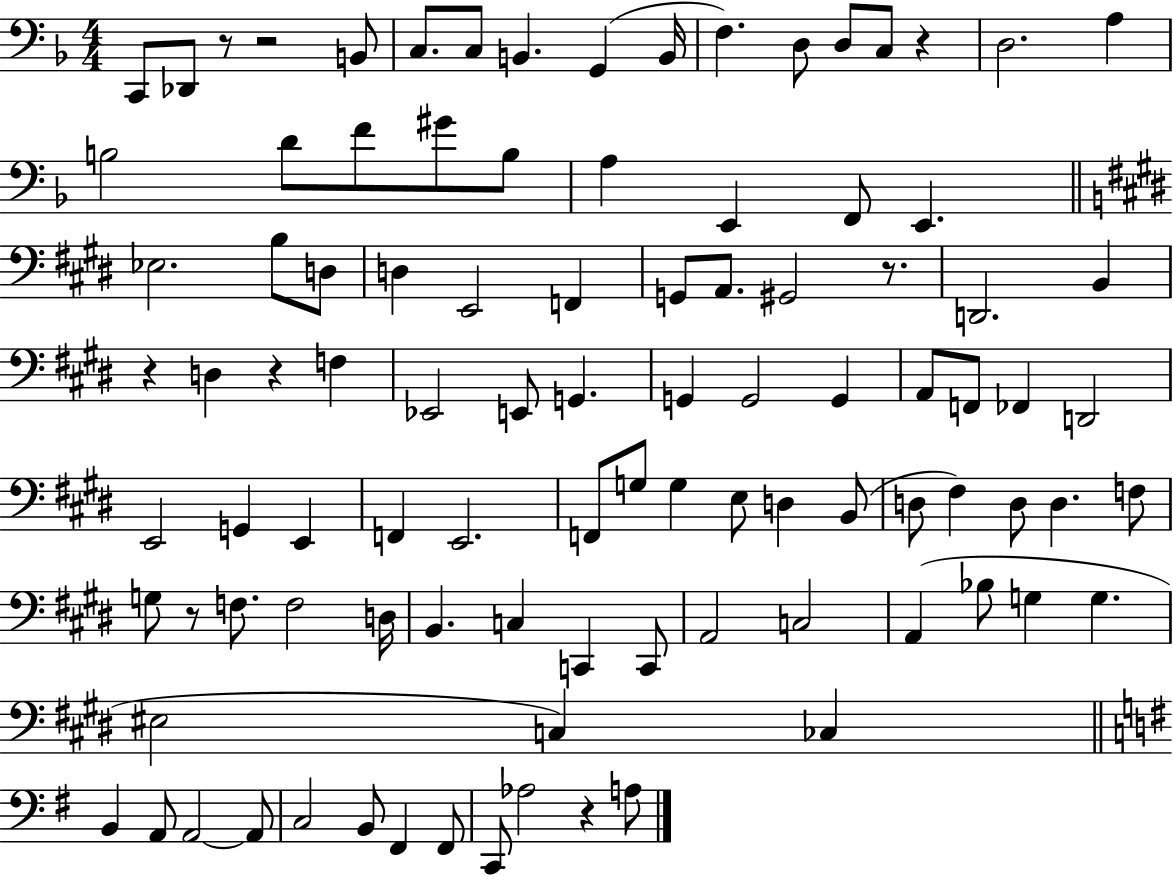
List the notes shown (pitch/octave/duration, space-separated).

C2/e Db2/e R/e R/h B2/e C3/e. C3/e B2/q. G2/q B2/s F3/q. D3/e D3/e C3/e R/q D3/h. A3/q B3/h D4/e F4/e G#4/e B3/e A3/q E2/q F2/e E2/q. Eb3/h. B3/e D3/e D3/q E2/h F2/q G2/e A2/e. G#2/h R/e. D2/h. B2/q R/q D3/q R/q F3/q Eb2/h E2/e G2/q. G2/q G2/h G2/q A2/e F2/e Fb2/q D2/h E2/h G2/q E2/q F2/q E2/h. F2/e G3/e G3/q E3/e D3/q B2/e D3/e F#3/q D3/e D3/q. F3/e G3/e R/e F3/e. F3/h D3/s B2/q. C3/q C2/q C2/e A2/h C3/h A2/q Bb3/e G3/q G3/q. E#3/h C3/q Cb3/q B2/q A2/e A2/h A2/e C3/h B2/e F#2/q F#2/e C2/e Ab3/h R/q A3/e